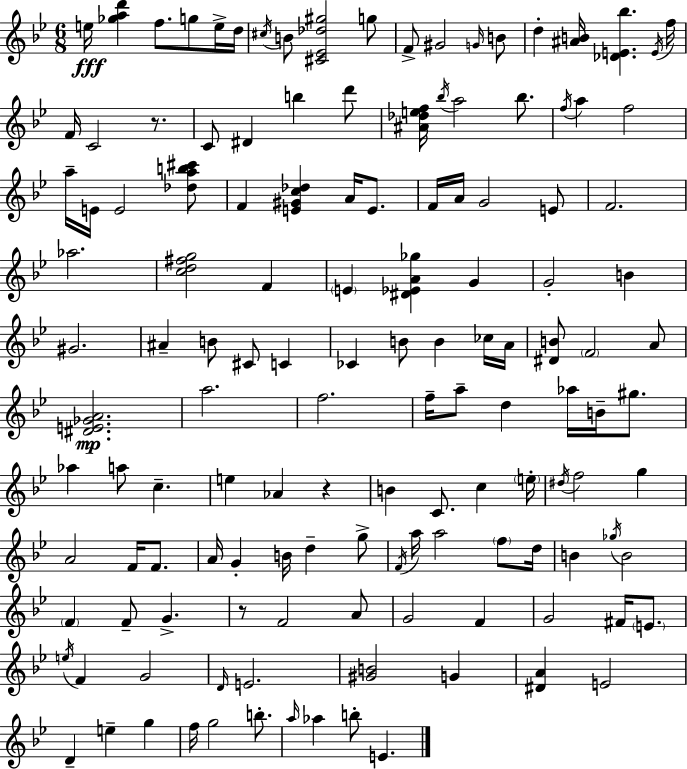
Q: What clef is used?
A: treble